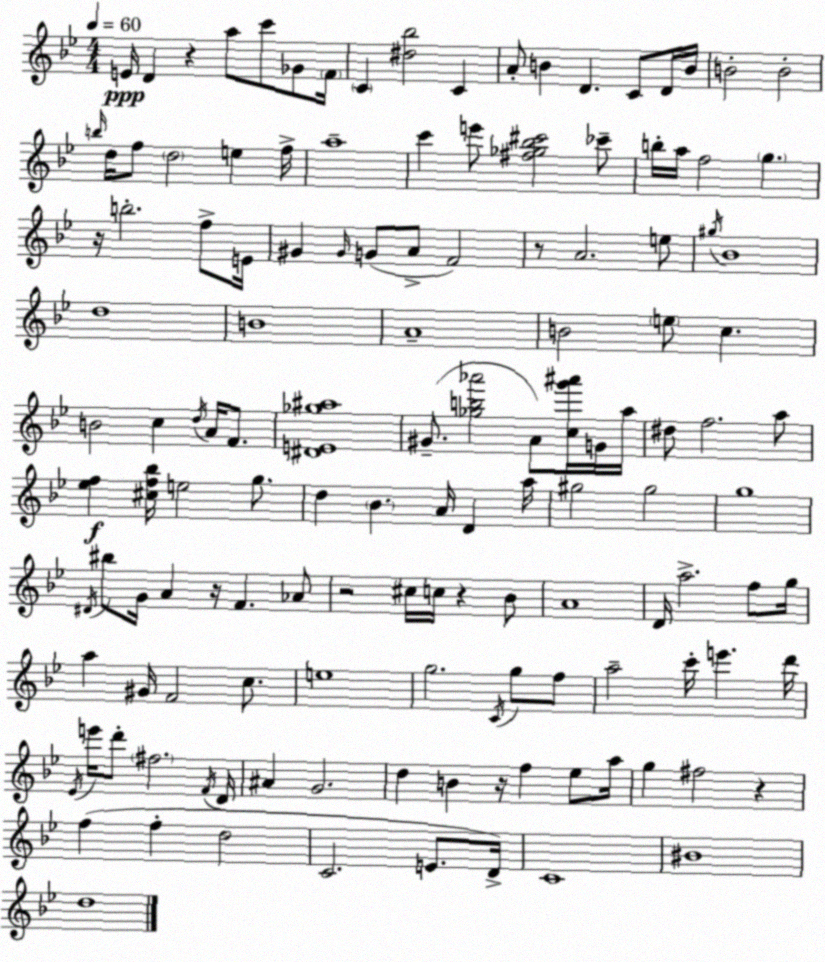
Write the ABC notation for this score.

X:1
T:
M:4/4
L:1/8
Q:1/4=60
K:Gm
!ppp!=E/2 D2 z2 a c' _G F/2 | C2 [^db]4 C2 | .A =B2 D3 C D/2 =B/2 | .=B4 .=B4 |
{=b/2} d/2 f d4 =e2 !accent!f/2 | !tenuto!a8 | c'2 =e' [^f_gb^c']4 !tenuto!_c' | .=b/2 a/2 f4 g3 |
z/2 .=b6 !accent!f =E/2 | ^G2 {^G/2} (=G !accent!A F4) | z A6 =e | {/^g/2} B8 |
d8 | =B8 | !tenuto!A8 | =B4 =e c3 |
=B4 c2 {/d/2} A/2 F3/2 | [^D=E_g^a]8 | (!tenuto!^G3/2 [_g=b_a']4 =A) [c=g'^a']/2 =G/2 =a/2 | ^d f6 a |
!f![ef]2 [^cfb]/2 =e4 g3/2 | d2 B3 A/2 D2 a/2 | ^g4 ^g4 | g8 |
{/^D/2} ^b G/2 A2 z/2 F3 _A | z4 ^c/2 =c/2 z2 B | A8 | D/2 !accent!a6 f g/2 |
a2 ^G/2 F4 c3/2 | =e8 | g6 {/C/2} g f | !tenuto!a4 .c'/2 =e'3 d'/2 |
{/E/2} =e'/2 .d' ^f6 {/=F/2} D/2 | ^A2 G6 | d2 =B2 z/2 f2 e a/2 | g2 ^f4 z2 |
(f2 .f2 d4 | C6 =E3/2 !accent!D/2) | C8 | ^B8 |
d8 |]